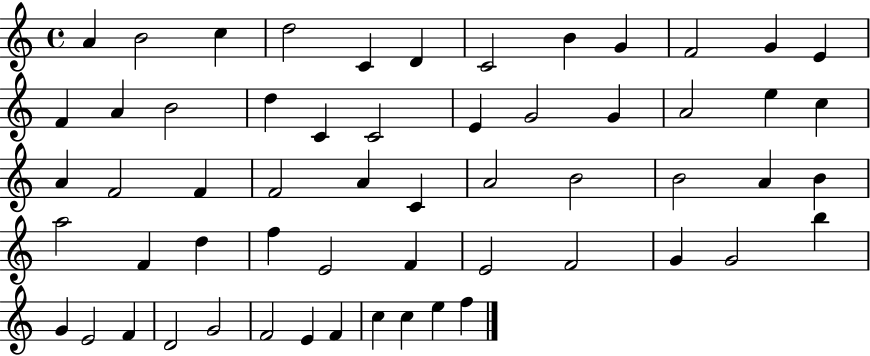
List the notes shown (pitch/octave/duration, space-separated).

A4/q B4/h C5/q D5/h C4/q D4/q C4/h B4/q G4/q F4/h G4/q E4/q F4/q A4/q B4/h D5/q C4/q C4/h E4/q G4/h G4/q A4/h E5/q C5/q A4/q F4/h F4/q F4/h A4/q C4/q A4/h B4/h B4/h A4/q B4/q A5/h F4/q D5/q F5/q E4/h F4/q E4/h F4/h G4/q G4/h B5/q G4/q E4/h F4/q D4/h G4/h F4/h E4/q F4/q C5/q C5/q E5/q F5/q